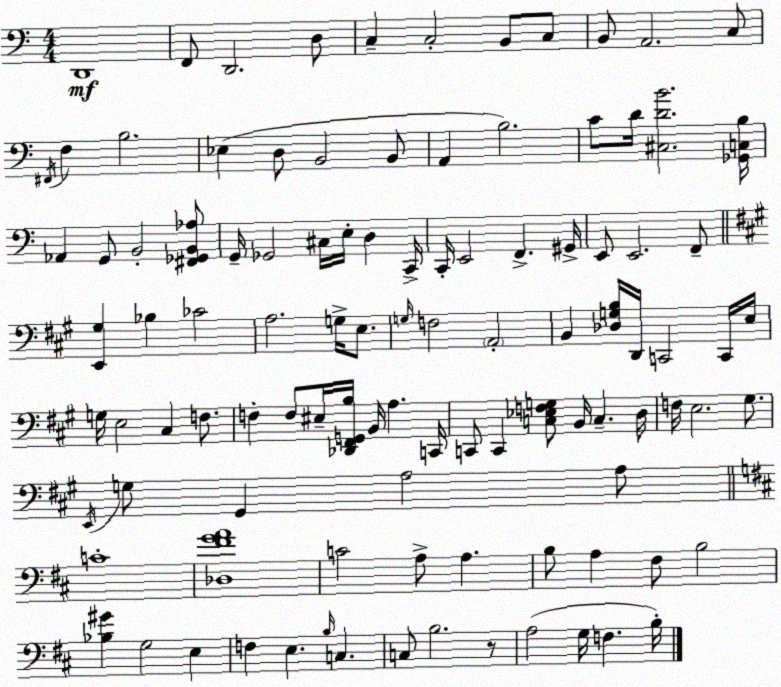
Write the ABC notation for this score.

X:1
T:
M:4/4
L:1/8
K:Am clef=bass
!mf!D,,8 | F,, D,,6 D, | !tenuto!C,2 .C,4 B,, C, | B,, A,,6 C, |
{/^F,,/2} =F,2 B,6 | (_E,2 D, B,,4 B,, | A,,2 B,6) | C D/2 [^C,DB]6 [_G,,=C,B,]/2 |
_A,,2 G,, .B,,4 [^F,,_G,,B,,_A,] | !tenuto!G,,/2 _G,,4 ^C,/2 .E,/2 D,2 !accent!=C,,/2 | .C,,/2 E,,4 !accent!F,,3 !accent!^G,,/2 | E,, E,,6 !tenuto!F,, ||
K:A clef=bass
[E,,G,]2 _B,2 _C4 | A,6 !accent!=G,/2 E,3/2 | {=G,/2} =F,4 .A,,4 | B,,2 [_D,=G,B,]/2 =D,,/2 =C,,4 =C,,/2 E,/2 |
=G,/2 E,4 C,2 =F,3/2 | .=F,2 =F, !tenuto!^E,/2 [_D,,^F,,=G,,B,]/2 B,,/2 A,3 =C,,/2 | =C,, =C,,2 [=C,_E,=F,=G,] B,,/2 !tenuto!=C,3 D,/2 | =F,/2 E,6 G,3/2 |
{/E,,/2} =G, ^G,,2 A,4 A, ||
K:D clef=bass
.=C8 | [_D,FGA]8 | =C4 !accent!A, A,3 | B, A,2 F, B,4 |
[_B,^G]2 =G,4 E,2 | =F,2 E,3 {B,/2} =C,3 | =C, B,6 z | (A,4 G,/2 =F,3 .B,/2) |]